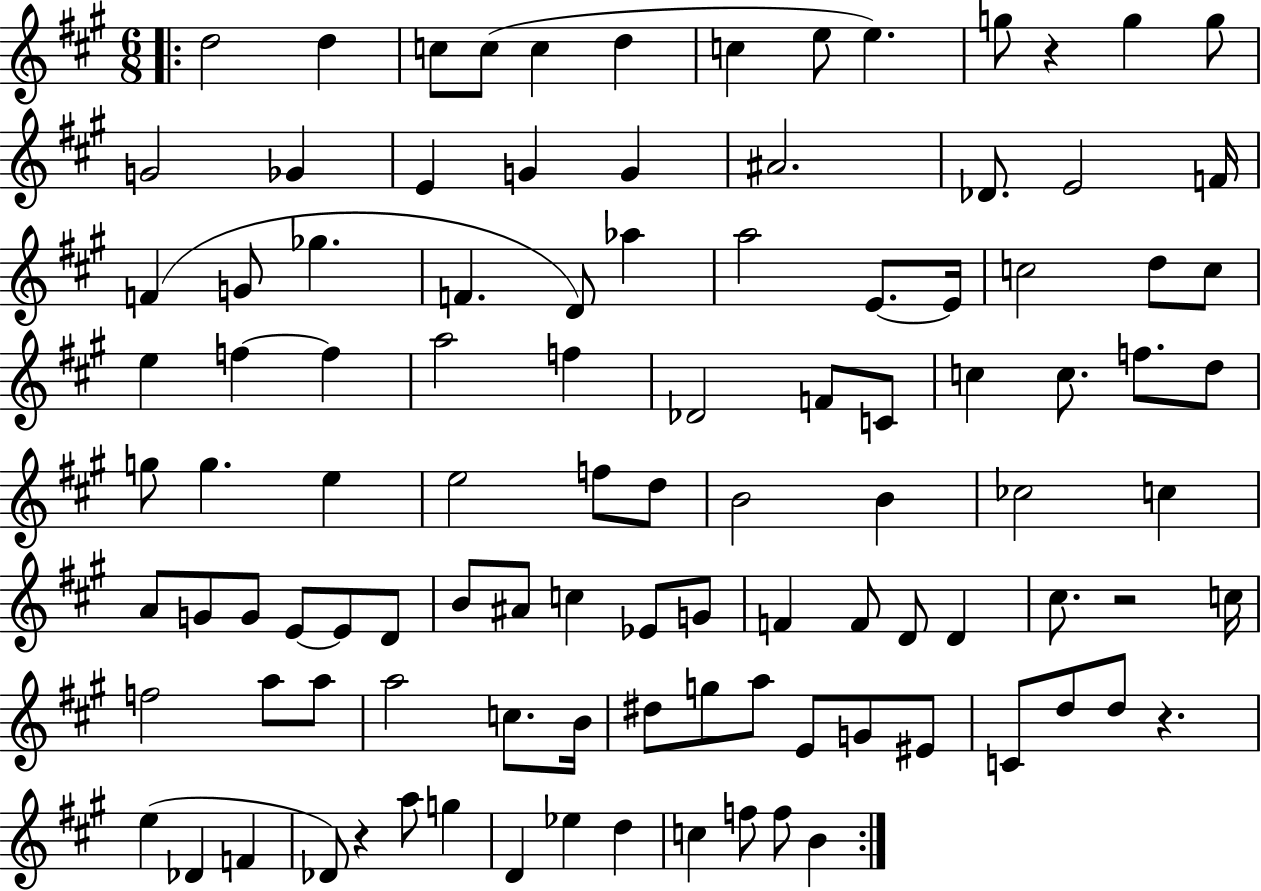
{
  \clef treble
  \numericTimeSignature
  \time 6/8
  \key a \major
  \repeat volta 2 { \bar ".|:" d''2 d''4 | c''8 c''8( c''4 d''4 | c''4 e''8 e''4.) | g''8 r4 g''4 g''8 | \break g'2 ges'4 | e'4 g'4 g'4 | ais'2. | des'8. e'2 f'16 | \break f'4( g'8 ges''4. | f'4. d'8) aes''4 | a''2 e'8.~ e'16 | c''2 d''8 c''8 | \break e''4 f''4~ f''4 | a''2 f''4 | des'2 f'8 c'8 | c''4 c''8. f''8. d''8 | \break g''8 g''4. e''4 | e''2 f''8 d''8 | b'2 b'4 | ces''2 c''4 | \break a'8 g'8 g'8 e'8~ e'8 d'8 | b'8 ais'8 c''4 ees'8 g'8 | f'4 f'8 d'8 d'4 | cis''8. r2 c''16 | \break f''2 a''8 a''8 | a''2 c''8. b'16 | dis''8 g''8 a''8 e'8 g'8 eis'8 | c'8 d''8 d''8 r4. | \break e''4( des'4 f'4 | des'8) r4 a''8 g''4 | d'4 ees''4 d''4 | c''4 f''8 f''8 b'4 | \break }
}